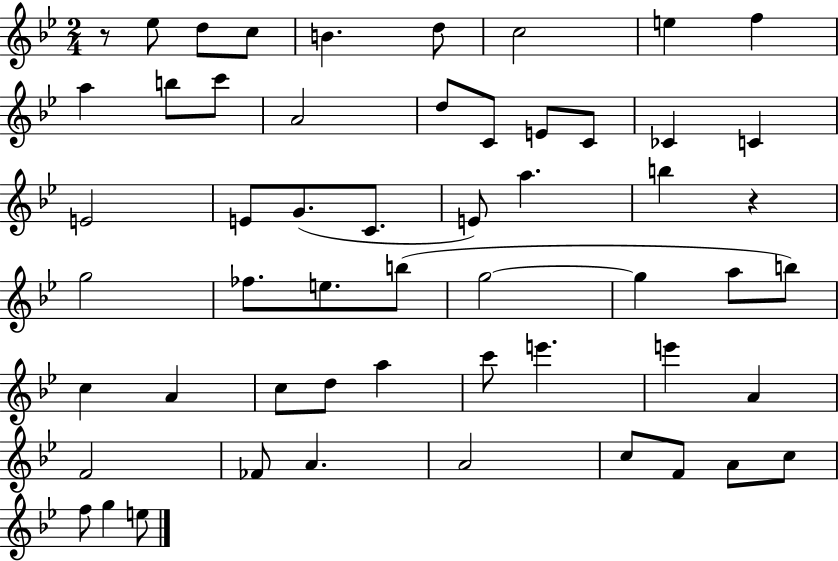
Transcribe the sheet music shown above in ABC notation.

X:1
T:
M:2/4
L:1/8
K:Bb
z e d c | =B3 d | c4 | =e2 f2 |
a2 =b c' | A4 | d C =E C | _C2 =C2 |
=E4 | =E (G3/2 C3/2 | =E) a3 | =b2 z2 |
g4 | _f3/2 =e3/2 (=b | g4- | g2 a =b) |
c2 A2 | c d a2 | c' =e'3 | =e'2 A2 |
F4 | _F A3 | A4 | c F A c |
f g2 =e |]